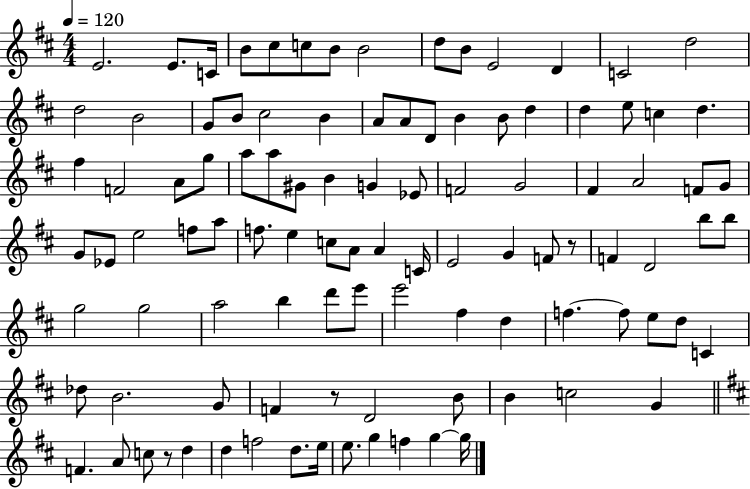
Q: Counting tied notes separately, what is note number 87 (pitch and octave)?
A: G4